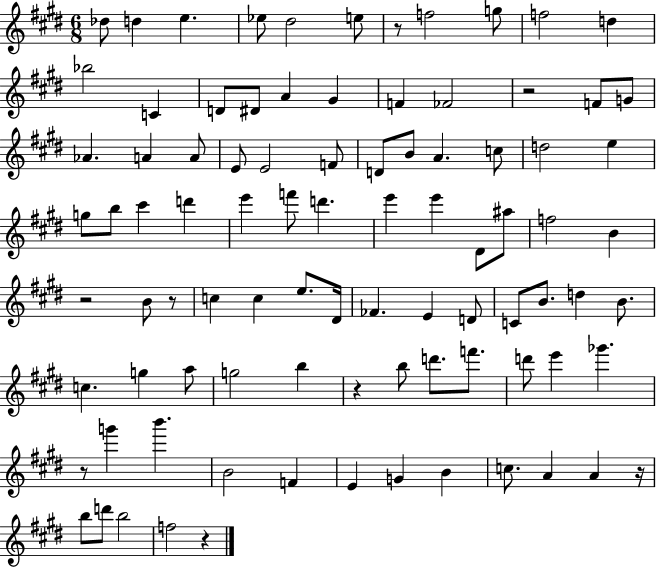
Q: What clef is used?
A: treble